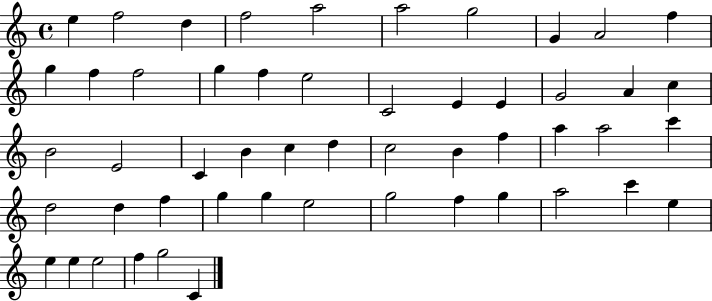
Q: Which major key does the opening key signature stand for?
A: C major